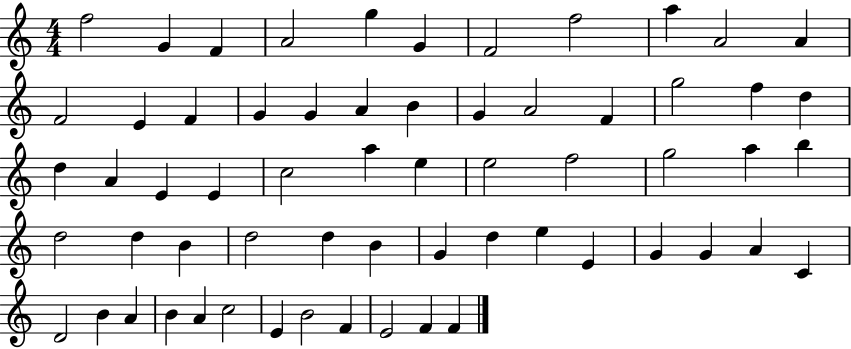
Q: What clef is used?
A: treble